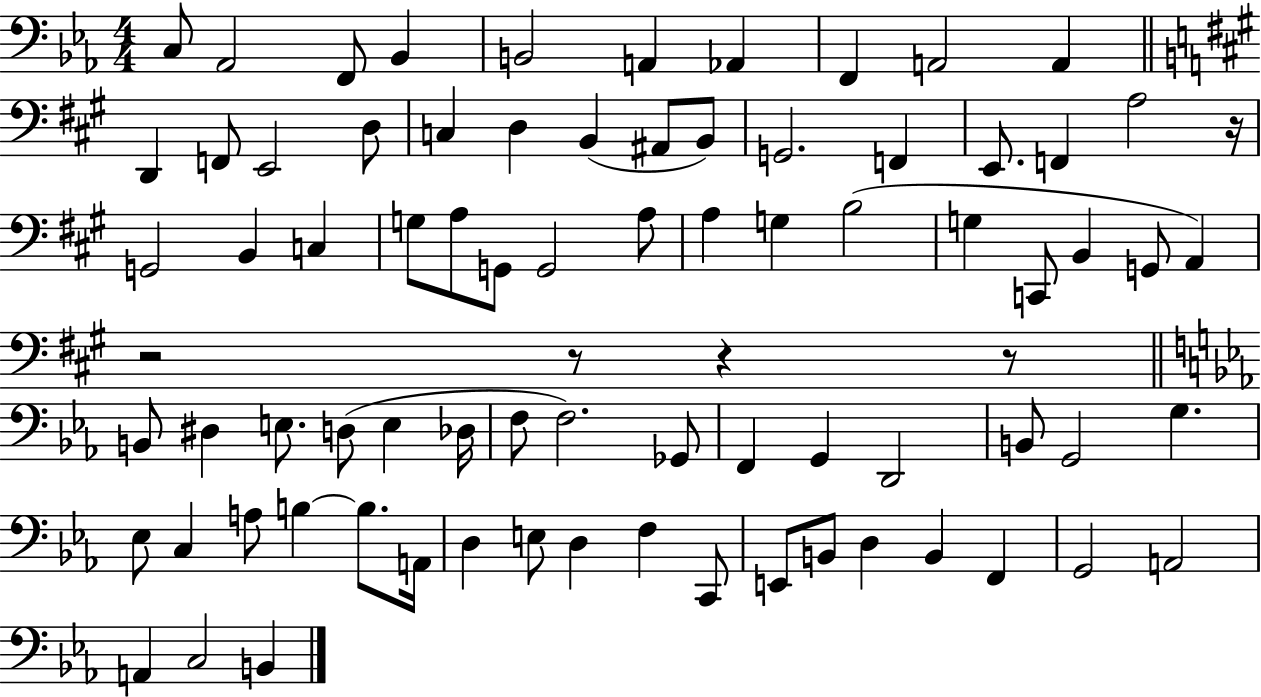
{
  \clef bass
  \numericTimeSignature
  \time 4/4
  \key ees \major
  c8 aes,2 f,8 bes,4 | b,2 a,4 aes,4 | f,4 a,2 a,4 | \bar "||" \break \key a \major d,4 f,8 e,2 d8 | c4 d4 b,4( ais,8 b,8) | g,2. f,4 | e,8. f,4 a2 r16 | \break g,2 b,4 c4 | g8 a8 g,8 g,2 a8 | a4 g4 b2( | g4 c,8 b,4 g,8 a,4) | \break r2 r8 r4 r8 | \bar "||" \break \key ees \major b,8 dis4 e8. d8( e4 des16 | f8 f2.) ges,8 | f,4 g,4 d,2 | b,8 g,2 g4. | \break ees8 c4 a8 b4~ b8. a,16 | d4 e8 d4 f4 c,8 | e,8 b,8 d4 b,4 f,4 | g,2 a,2 | \break a,4 c2 b,4 | \bar "|."
}